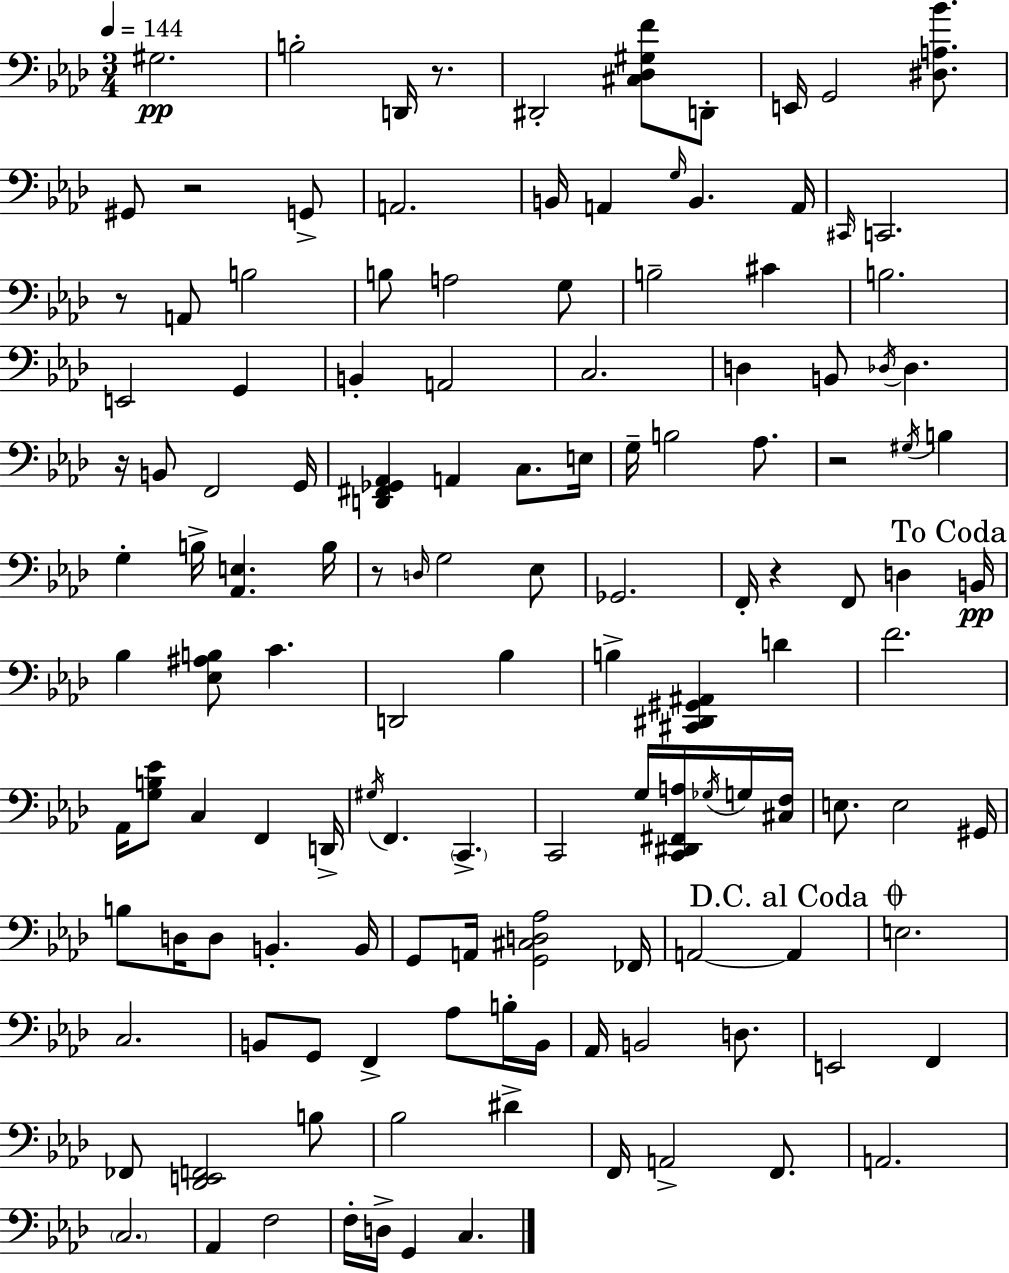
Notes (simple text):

G#3/h. B3/h D2/s R/e. D#2/h [C#3,Db3,G#3,F4]/e D2/e E2/s G2/h [D#3,A3,Bb4]/e. G#2/e R/h G2/e A2/h. B2/s A2/q {G3/s} B2/q. A2/s {C#2/s} C2/h. R/e A2/e B3/h B3/e A3/h G3/e B3/h C#4/q B3/h. E2/h G2/q B2/q A2/h C3/h. D3/q B2/e {Db3/s} Db3/q. R/s B2/e F2/h G2/s [D2,F#2,Gb2,Ab2]/q A2/q C3/e. E3/s G3/s B3/h Ab3/e. R/h {G#3/s} B3/q G3/q B3/s [Ab2,E3]/q. B3/s R/e {D3/s} G3/h Eb3/e Gb2/h. F2/s R/q F2/e D3/q B2/s Bb3/q [Eb3,A#3,B3]/e C4/q. D2/h Bb3/q B3/q [C#2,D#2,G#2,A#2]/q D4/q F4/h. Ab2/s [G3,B3,Eb4]/e C3/q F2/q D2/s {G#3/s} F2/q. C2/q. C2/h G3/s [C2,D#2,F#2,A3]/s {Gb3/s} G3/s [C#3,F3]/s E3/e. E3/h G#2/s B3/e D3/s D3/e B2/q. B2/s G2/e A2/s [G2,C#3,D3,Ab3]/h Fb2/s A2/h A2/q E3/h. C3/h. B2/e G2/e F2/q Ab3/e B3/s B2/s Ab2/s B2/h D3/e. E2/h F2/q Fb2/e [Db2,E2,F2]/h B3/e Bb3/h D#4/q F2/s A2/h F2/e. A2/h. C3/h. Ab2/q F3/h F3/s D3/s G2/q C3/q.